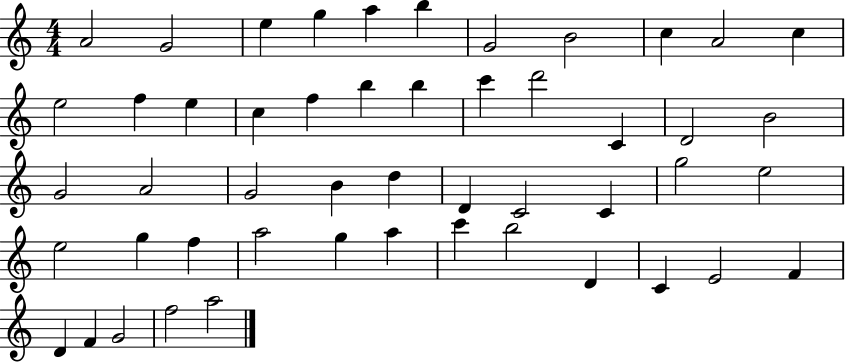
A4/h G4/h E5/q G5/q A5/q B5/q G4/h B4/h C5/q A4/h C5/q E5/h F5/q E5/q C5/q F5/q B5/q B5/q C6/q D6/h C4/q D4/h B4/h G4/h A4/h G4/h B4/q D5/q D4/q C4/h C4/q G5/h E5/h E5/h G5/q F5/q A5/h G5/q A5/q C6/q B5/h D4/q C4/q E4/h F4/q D4/q F4/q G4/h F5/h A5/h